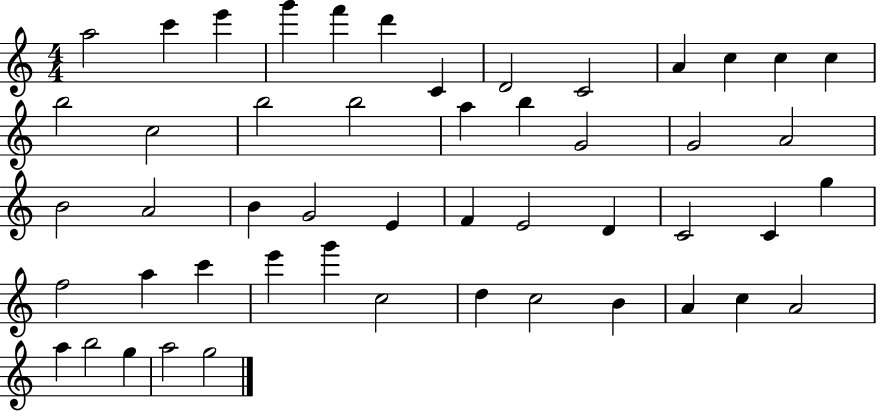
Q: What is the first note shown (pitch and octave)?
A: A5